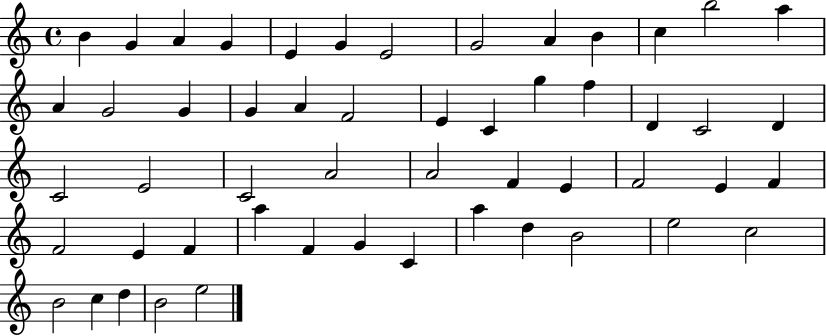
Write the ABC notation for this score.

X:1
T:
M:C
L:1/8
K:C
B2 G2 A2 G2 | E2 G2 E4 | G4 A2 B2 | c2 b4 a2 |
A2 G4 G2 | G2 A2 F4 | E2 C2 g2 f2 | D2 C4 D2 |
C4 E4 | C4 A4 | A4 F2 E2 | F4 E2 F2 |
F4 E2 F2 | a2 F2 G2 C2 | a2 d2 B4 | e4 c4 |
B4 c2 d2 | B4 e4 |]